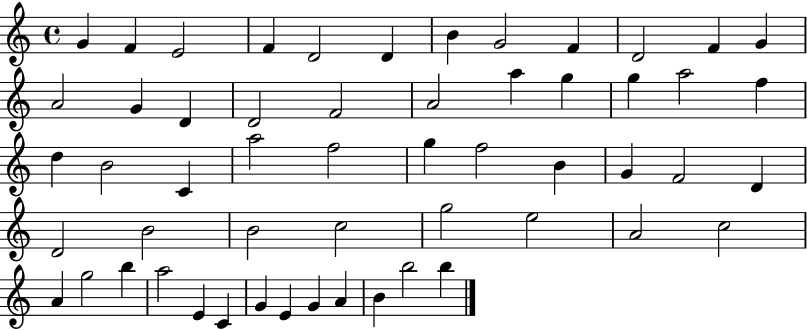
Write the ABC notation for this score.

X:1
T:
M:C
L:1/8
K:C
G2 F2 E4 | F2 D4 D2 | B2 G4 F2 | D4 F2 G2 |
A4 G2 D2 | D4 F4 | A4 a2 g2 | g2 a4 f2 |
d2 B4 C2 | a4 f4 | g2 f4 B2 | G2 F4 D2 |
D4 B4 | B4 c4 | g4 e4 | A4 c4 |
A2 g4 b2 | a4 E2 C2 | G2 E2 G2 A2 | B2 b4 b2 |]